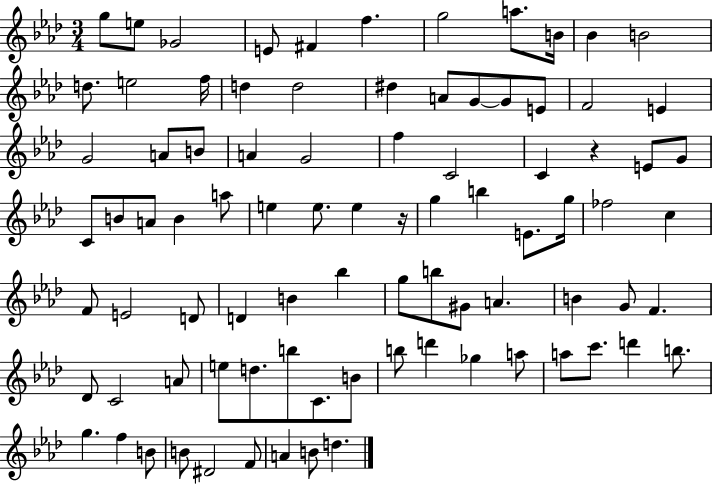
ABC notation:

X:1
T:
M:3/4
L:1/8
K:Ab
g =e _G4 | =E ^F2 =f3 | g4 =a3/2 =B/2 | B2 =B4 |
=d3/2 =e4 f/2 | =d2 =d4 | ^d2 =A G- G =E | F4 =E2 |
G4 =A =B | =A2 G4 | f2 C4 | C2 z2 =E G |
C =B =A =B2 =a | =e2 =e3/2 =e2 z/2 | g2 =b2 =E3/2 g/2 | _f4 c2 |
F =E4 =D | =D2 =B2 _b2 | g =b ^G =A3 | =B2 G F3 |
D C4 =A | =e =d3/2 =b C3/2 =B | =b =d'2 _g2 =a | =a c'3/2 =d'2 =b3/2 |
g3 f2 =B | =B ^D4 F | =A2 =B =d3 |]